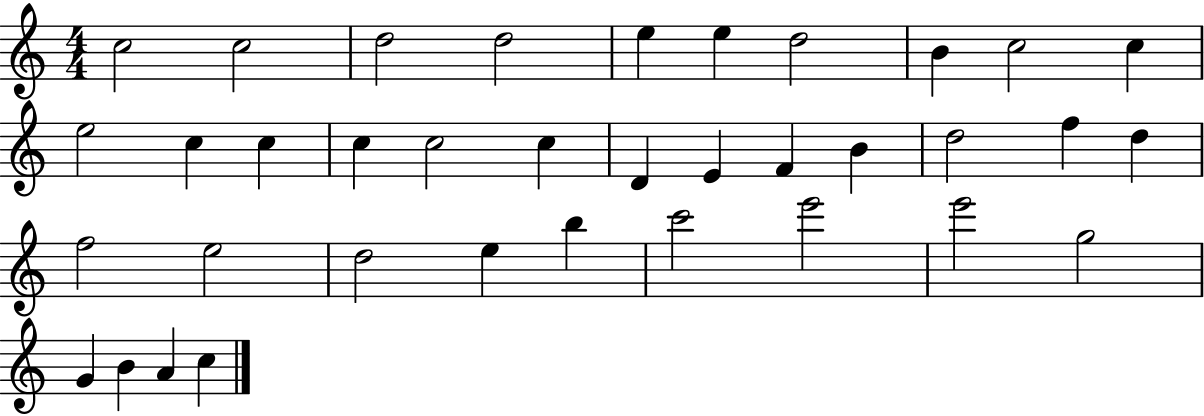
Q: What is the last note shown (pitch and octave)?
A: C5